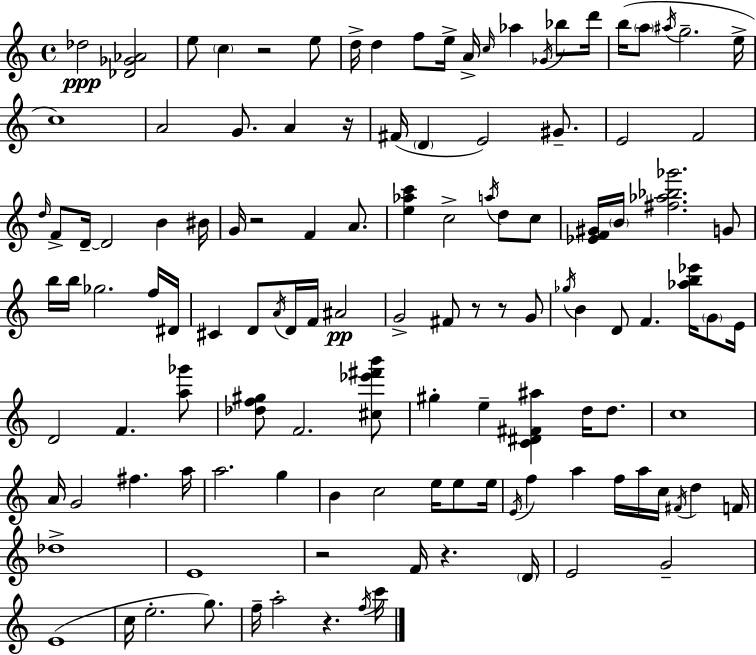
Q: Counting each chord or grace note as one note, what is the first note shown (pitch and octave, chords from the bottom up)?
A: Db5